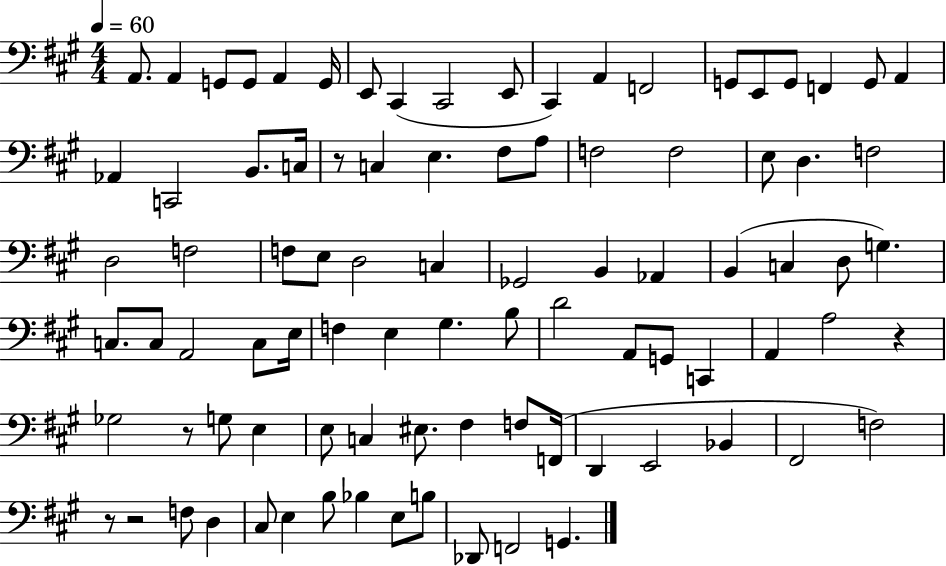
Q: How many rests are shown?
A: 5